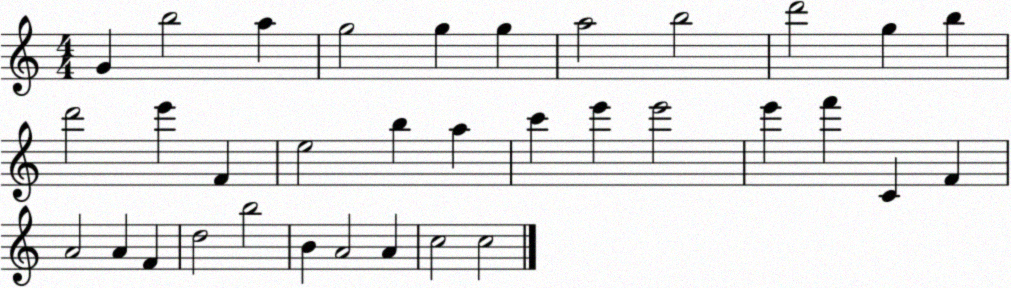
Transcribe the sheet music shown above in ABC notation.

X:1
T:
M:4/4
L:1/8
K:C
G2 b4 a2 | g4 g2 g2 | a4 b4 | d'4 g2 b2 |
d'4 e'2 F2 | e4 b2 a2 | c'2 e'2 e'4 | e'2 f'2 C2 F2 |
A4 A2 F2 | d4 b4 | B2 A4 A2 | c4 c4 |]